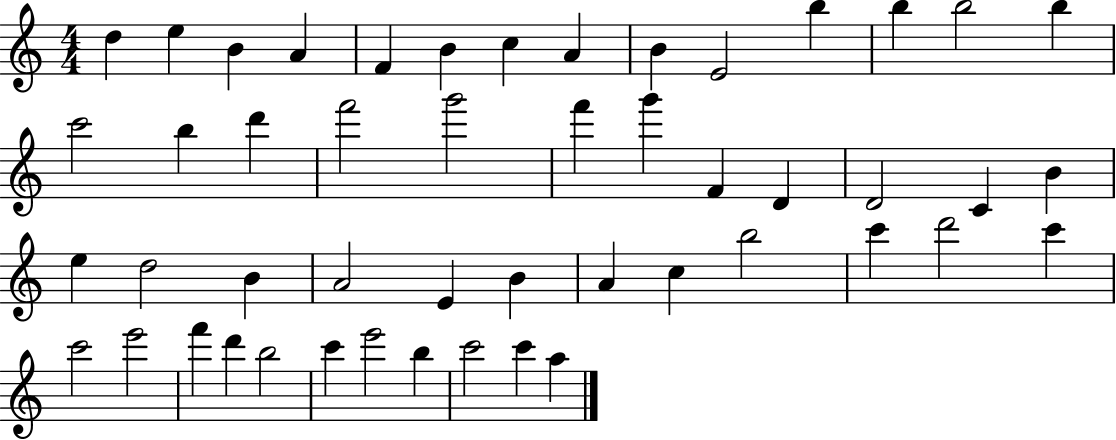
X:1
T:
M:4/4
L:1/8
K:C
d2 e2 B2 A2 | F2 B2 c2 A2 | B2 E4 b2 | b2 b4 b2 |
c'4 b2 d'2 | f'4 g'4 | f'2 g'2 F2 D2 | D4 C2 B2 |
e2 d4 B2 | A4 E2 B2 | A2 c2 b4 | c'2 d'4 c'2 |
c'4 e'4 | f'2 d'2 b4 | c'2 e'4 b2 | c'4 c'2 a2 |]